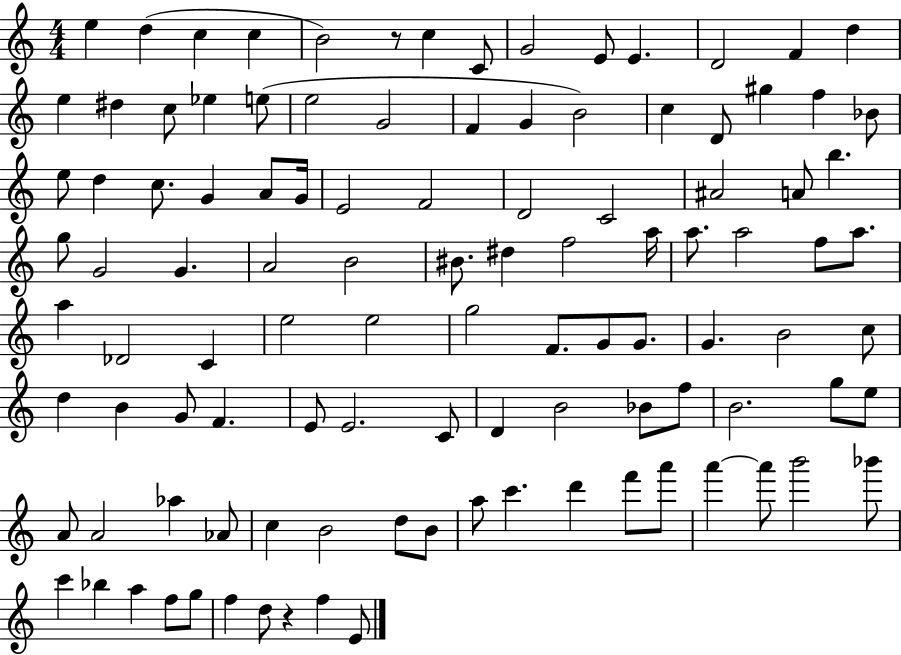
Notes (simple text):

E5/q D5/q C5/q C5/q B4/h R/e C5/q C4/e G4/h E4/e E4/q. D4/h F4/q D5/q E5/q D#5/q C5/e Eb5/q E5/e E5/h G4/h F4/q G4/q B4/h C5/q D4/e G#5/q F5/q Bb4/e E5/e D5/q C5/e. G4/q A4/e G4/s E4/h F4/h D4/h C4/h A#4/h A4/e B5/q. G5/e G4/h G4/q. A4/h B4/h B#4/e. D#5/q F5/h A5/s A5/e. A5/h F5/e A5/e. A5/q Db4/h C4/q E5/h E5/h G5/h F4/e. G4/e G4/e. G4/q. B4/h C5/e D5/q B4/q G4/e F4/q. E4/e E4/h. C4/e D4/q B4/h Bb4/e F5/e B4/h. G5/e E5/e A4/e A4/h Ab5/q Ab4/e C5/q B4/h D5/e B4/e A5/e C6/q. D6/q F6/e A6/e A6/q A6/e B6/h Bb6/e C6/q Bb5/q A5/q F5/e G5/e F5/q D5/e R/q F5/q E4/e